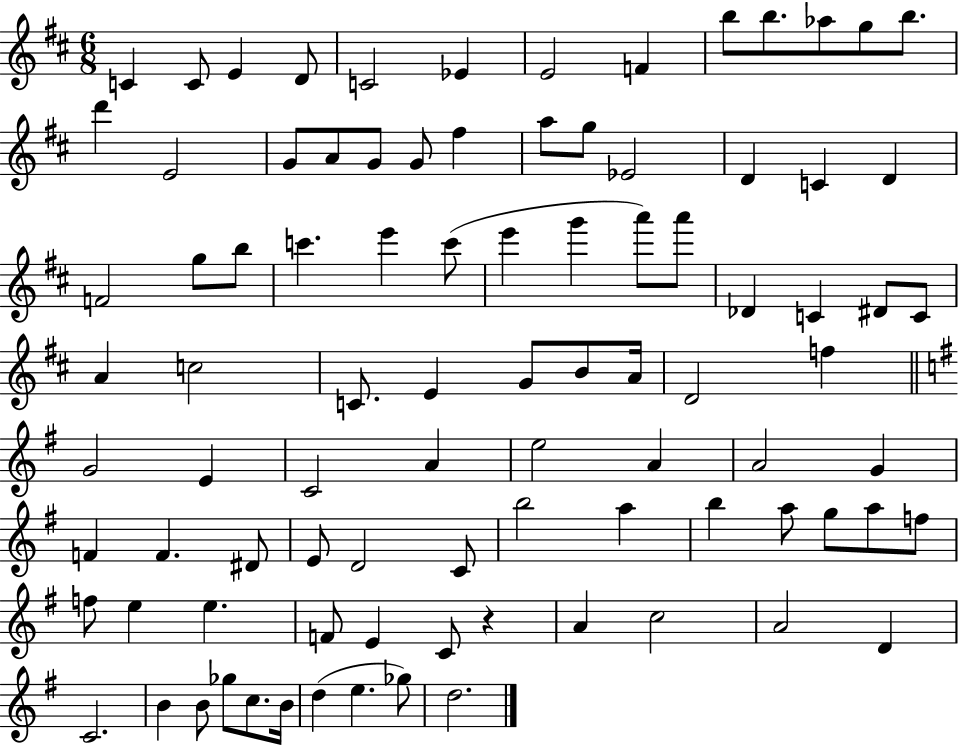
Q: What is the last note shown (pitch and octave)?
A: D5